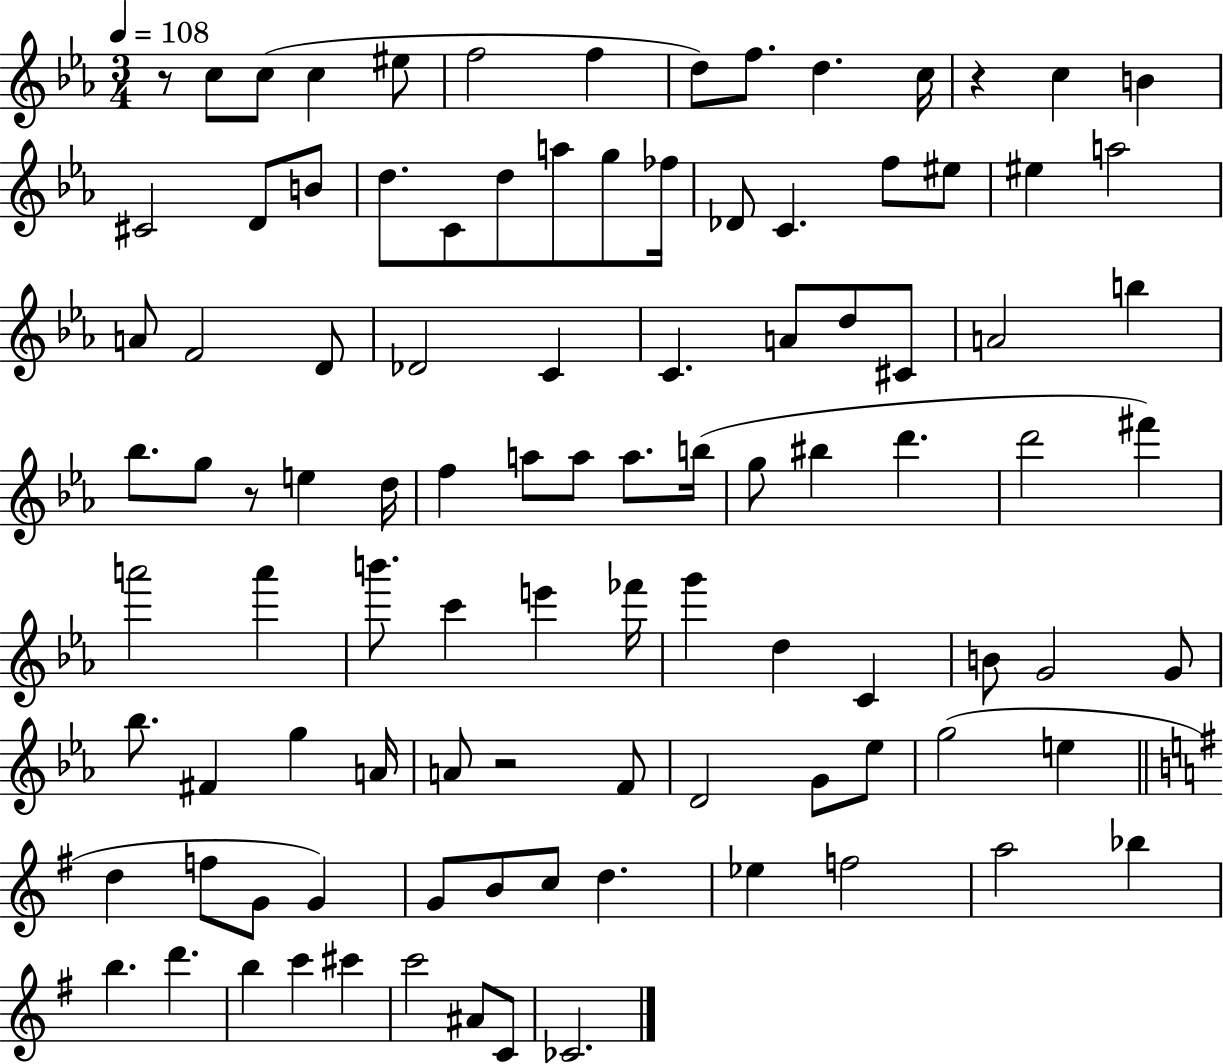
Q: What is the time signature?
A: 3/4